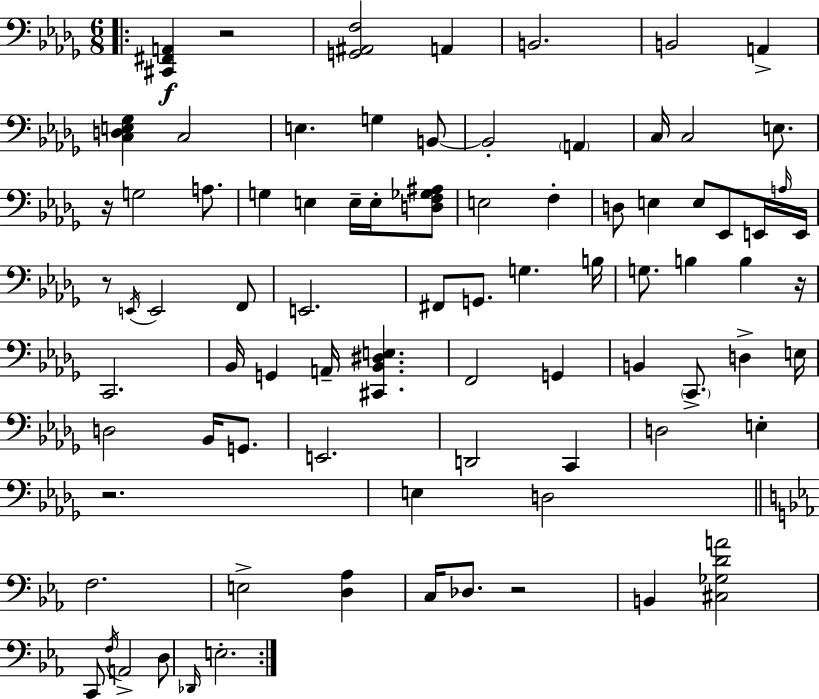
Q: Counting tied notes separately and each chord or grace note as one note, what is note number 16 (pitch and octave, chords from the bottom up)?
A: E3